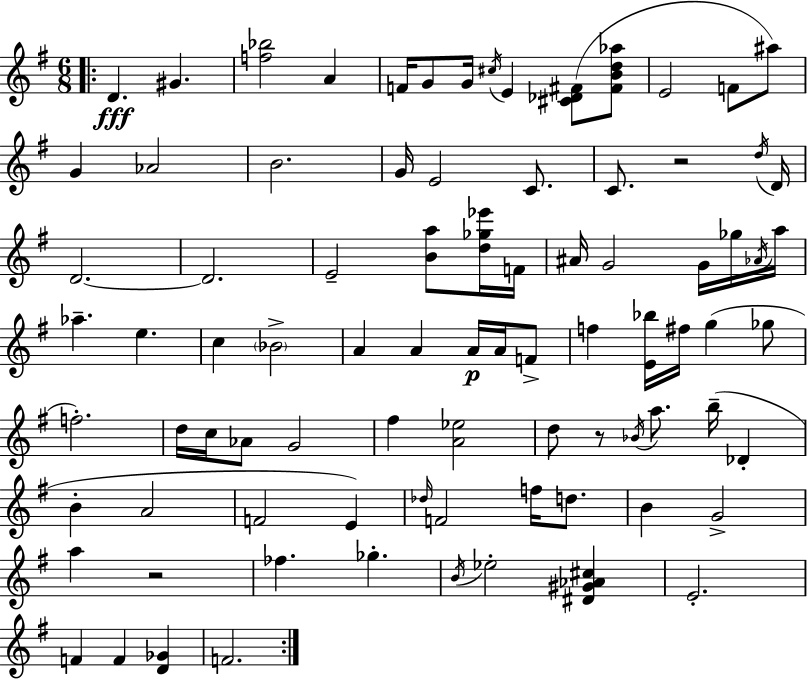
X:1
T:
M:6/8
L:1/8
K:Em
|: !fff!D3 ^G3 | [=f_b]4 A2 | =F/2 G G/2 {/^c/2} E2 ([^C_D^F] [^FB=d_a] | E4 =F ^a) |
G2 _A4 | B6 | G/2 E4 C3/2 | C3/2 z4 {/d/2} D/2 |
D6- | D6 | !tenuto!E4 [Ba] [d_g_e']/2 =F/2 | ^A/2 G4 G/2 _g/2 {/_A/2} =a/2 |
!tenuto!_a3 e3 | c2 !accent!_B4 | A2 A2 !p!A/2 A/2 !accent!=F | =f2 [E_b]/2 ^f/2 (g2 _g |
.=f6) | d/2 c/2 _A G4 | f2 [A_e]4 | d z {/_B/2} a3/2 (!tenuto!=b/2 ._D2 |
.B2 A4 | =F4 E2) | {_d/2} =F4 =f/2 =d3/2 | B2 !accent!G4 |
a2 z4 | _f3 ._g3 | {/B/2} ._e4 [^D^G_A^c]2 | .E6 |
=F2 =F2 [D_G]2 | =F6 :|